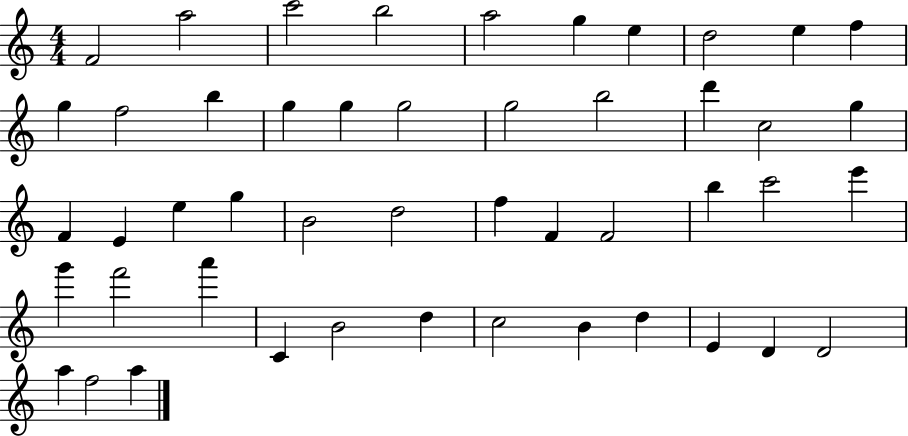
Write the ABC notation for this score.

X:1
T:
M:4/4
L:1/8
K:C
F4 a4 | c'4 b4 | a4 g2 e2 | d4 e2 f2 |
g2 f4 b2 | g2 g2 g4 | g4 b4 | d'2 c4 g2 |
F2 E2 e2 g2 | B4 d4 | f2 F2 F4 | b2 c'4 e'2 |
g'2 f'4 a'2 | C2 B4 d2 | c4 B2 d2 | E2 D2 D4 |
a2 f4 a2 |]